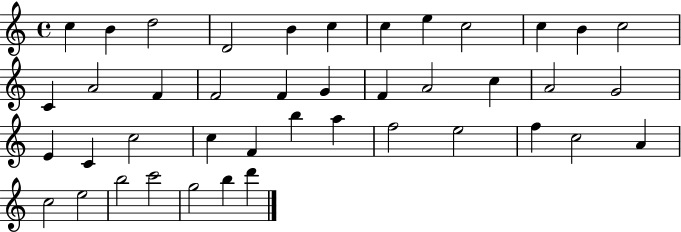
C5/q B4/q D5/h D4/h B4/q C5/q C5/q E5/q C5/h C5/q B4/q C5/h C4/q A4/h F4/q F4/h F4/q G4/q F4/q A4/h C5/q A4/h G4/h E4/q C4/q C5/h C5/q F4/q B5/q A5/q F5/h E5/h F5/q C5/h A4/q C5/h E5/h B5/h C6/h G5/h B5/q D6/q